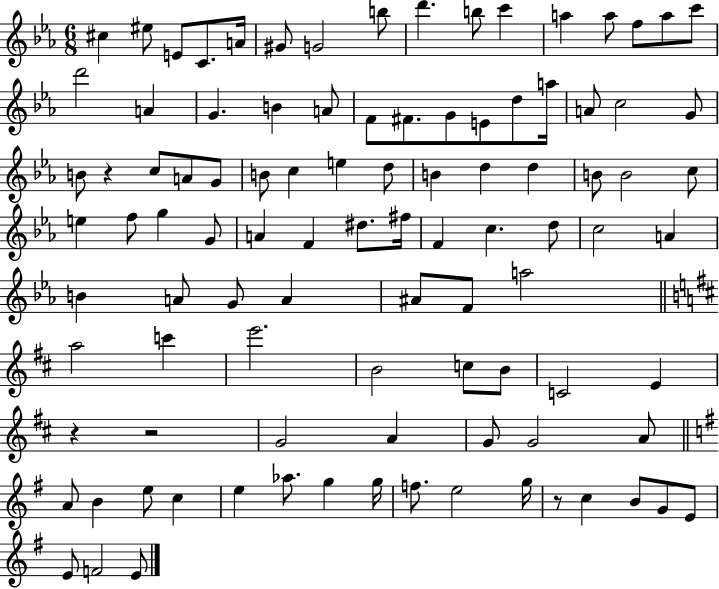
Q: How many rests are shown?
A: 4